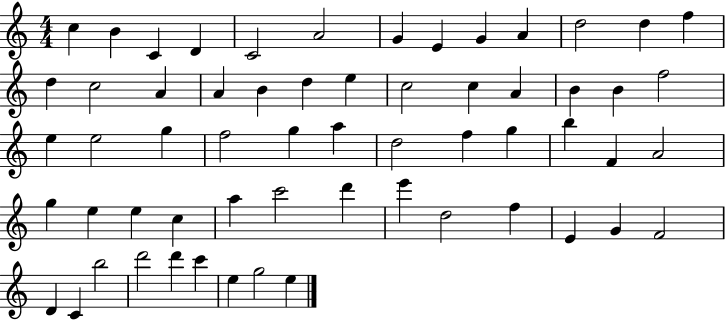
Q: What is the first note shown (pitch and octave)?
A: C5